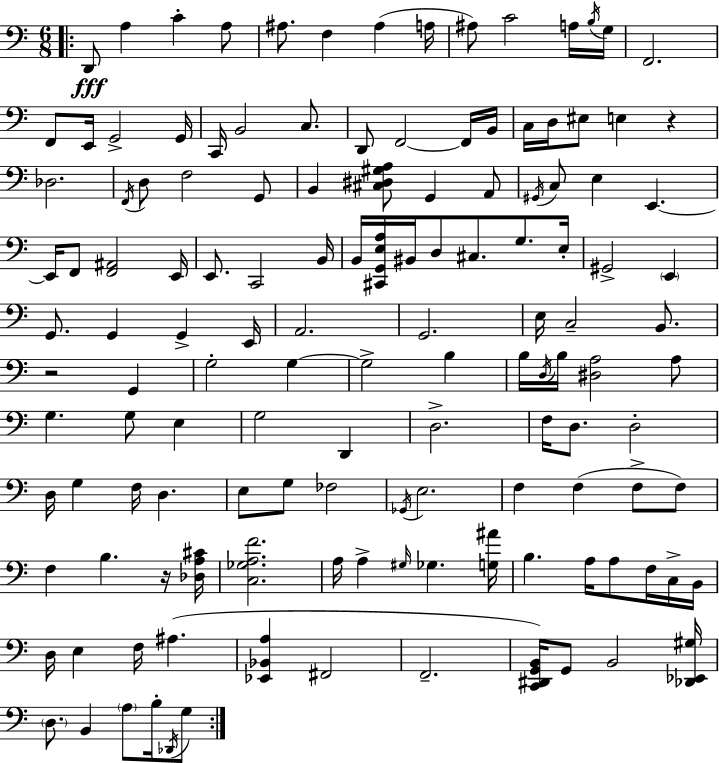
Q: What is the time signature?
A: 6/8